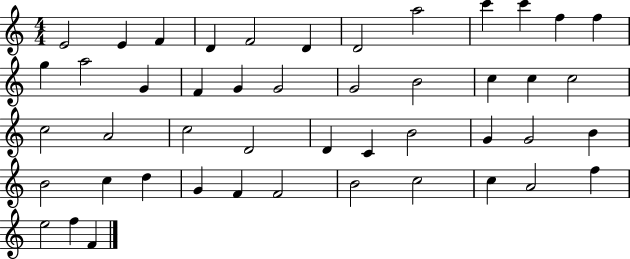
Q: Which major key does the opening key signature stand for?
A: C major